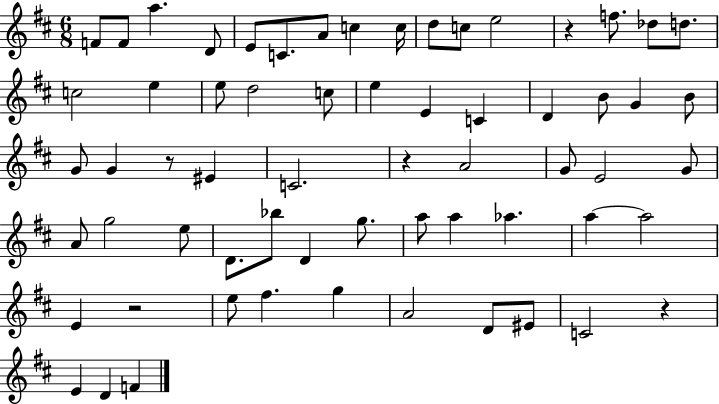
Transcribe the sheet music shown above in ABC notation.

X:1
T:
M:6/8
L:1/8
K:D
=F =F a3 D | E =C3/2 A =c2 =c/2 | d =c e4 | z2 =f3/2 _d =d3/2 |
=c4 e2 | e d4 =c | e2 E2 =C2 | D2 B G2 B |
G G2 z ^E2 | =C6 | z2 A4 | G E4 G |
A g4 e | D3/2 _b D2 g3/2 | a a2 _a3 | a2- a4 |
E2 z4 | e f3 g2 | A4 D ^E | =C4 z2 |
E2 D2 =F2 |]